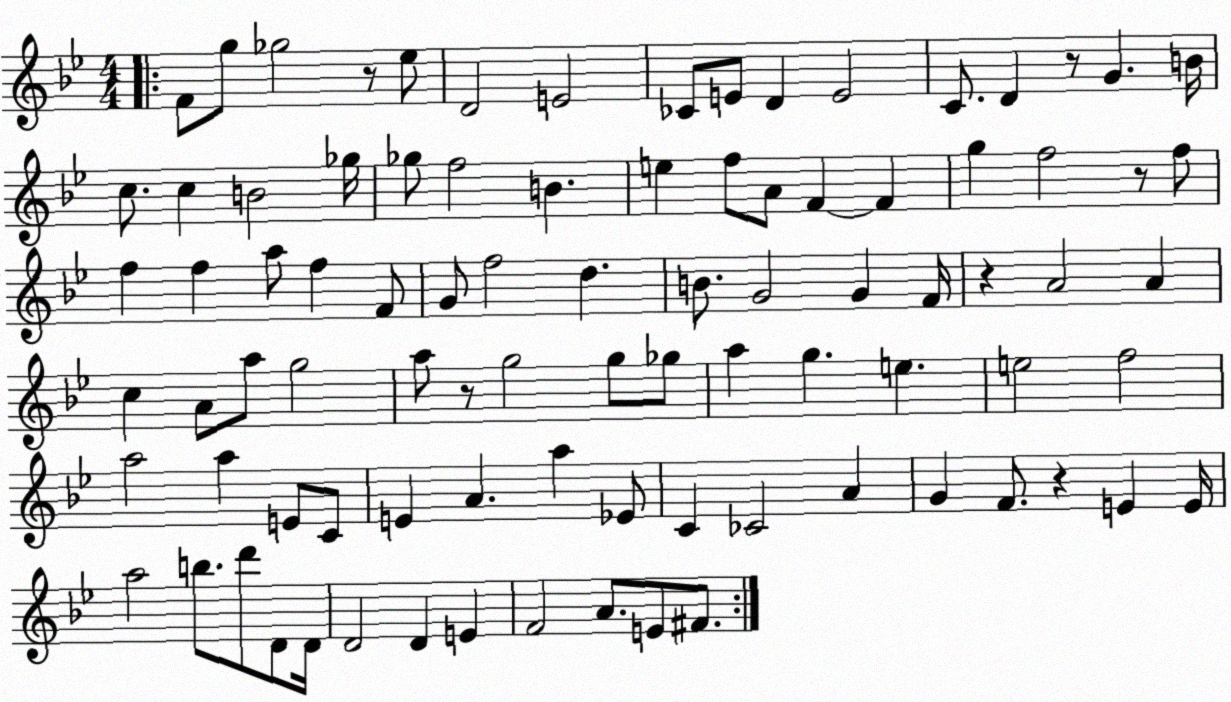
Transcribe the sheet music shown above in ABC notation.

X:1
T:
M:4/4
L:1/8
K:Bb
|: F g _g4 z e | D4 =E4 | _C =E D2 =E4 | C3/2 D2 z G3 =B/2 |
c3/2 c2 =B4 _g/2 | _g f4 =B3 | =e2 f A F2- F2 | g2 f4 z f |
f2 f2 a f2 F | G f4 d3 | =B3/2 G4 G2 F/2 | z2 A4 A2 |
c2 A a g4 | a z g4 g _g | a2 g3 =e3 | =e4 f4 |
a4 a2 =E C | =E2 A3 a2 _E | C2 _C4 A2 | G2 F3/2 z2 =E2 =E/2 |
a4 =b3/2 d' D D/2 | D4 D2 =E2 | F4 A3/2 =E ^F3/2 :|